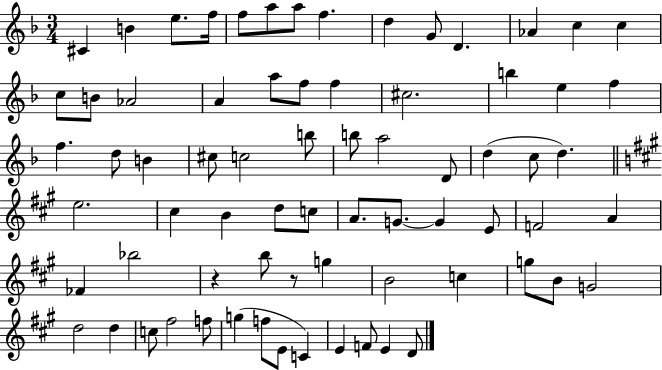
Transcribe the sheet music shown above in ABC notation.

X:1
T:
M:3/4
L:1/8
K:F
^C2 =B2 e3/2 f/2 | f a a f3 | d2 G D3 | _A2 c2 c2 |
c =B _A4 | A2 a f f2 | ^c6 | =b2 e2 f2 |
f3 d =B2 | ^c =c4 =b | =b a4 D | (d2 c d3) ||
K:A
e6 | c2 B2 d =c | A3/2 =G3/2- =G2 E | =F4 A2 |
_F2 _b4 | z2 b z =g2 | B4 =c2 | =g B =G4 |
d4 d2 | =c f4 =f | (=g2 =f E =C2) | E2 =F E2 D |]